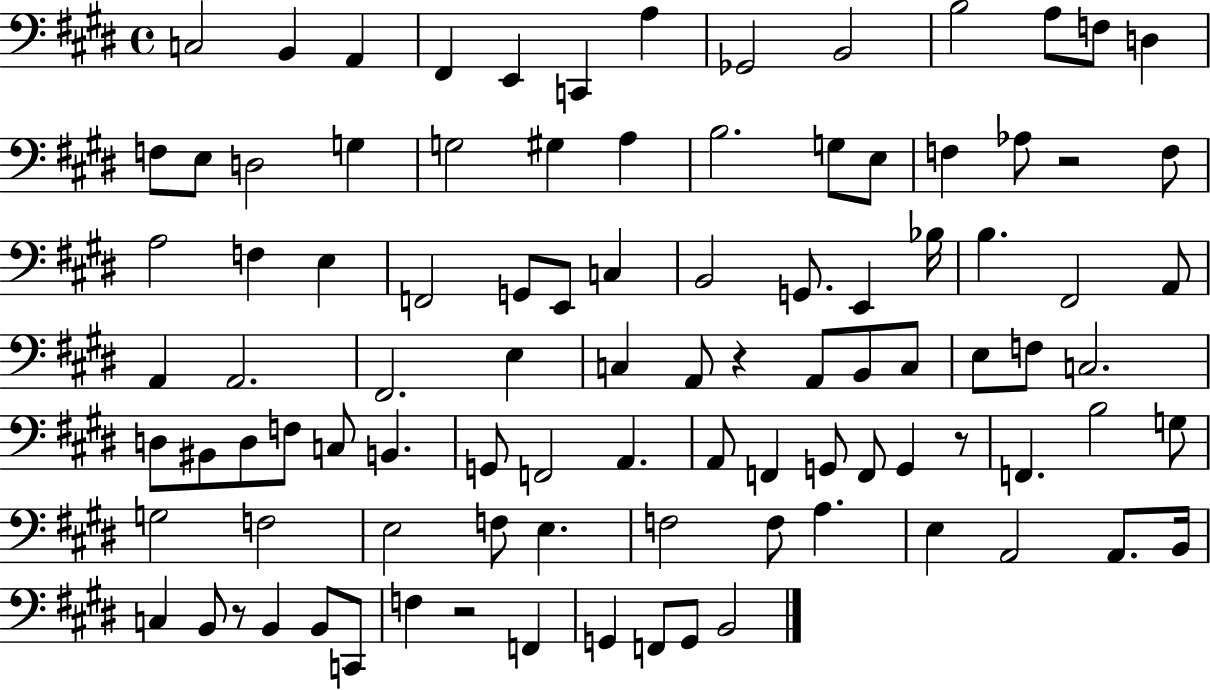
{
  \clef bass
  \time 4/4
  \defaultTimeSignature
  \key e \major
  c2 b,4 a,4 | fis,4 e,4 c,4 a4 | ges,2 b,2 | b2 a8 f8 d4 | \break f8 e8 d2 g4 | g2 gis4 a4 | b2. g8 e8 | f4 aes8 r2 f8 | \break a2 f4 e4 | f,2 g,8 e,8 c4 | b,2 g,8. e,4 bes16 | b4. fis,2 a,8 | \break a,4 a,2. | fis,2. e4 | c4 a,8 r4 a,8 b,8 c8 | e8 f8 c2. | \break d8 bis,8 d8 f8 c8 b,4. | g,8 f,2 a,4. | a,8 f,4 g,8 f,8 g,4 r8 | f,4. b2 g8 | \break g2 f2 | e2 f8 e4. | f2 f8 a4. | e4 a,2 a,8. b,16 | \break c4 b,8 r8 b,4 b,8 c,8 | f4 r2 f,4 | g,4 f,8 g,8 b,2 | \bar "|."
}